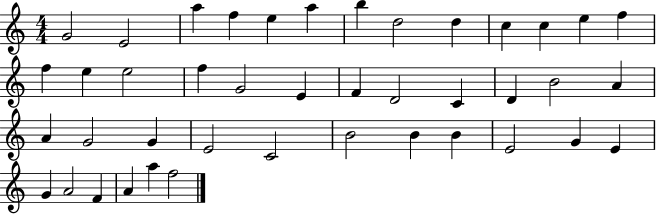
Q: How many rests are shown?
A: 0